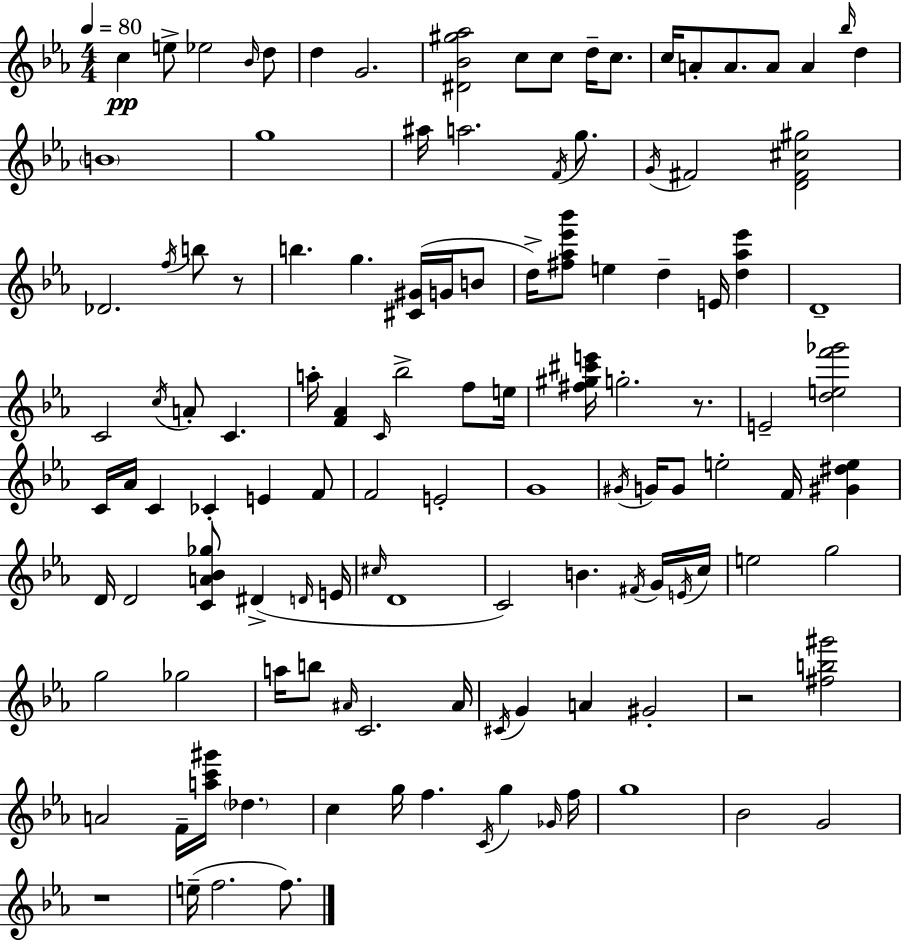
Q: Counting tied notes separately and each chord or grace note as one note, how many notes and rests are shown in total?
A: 121